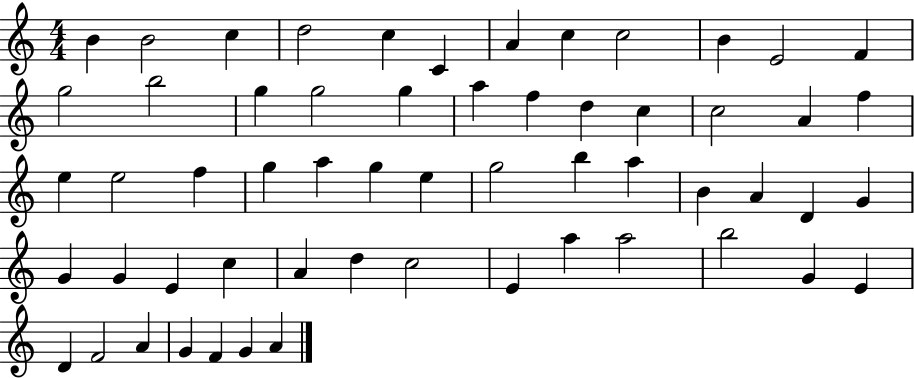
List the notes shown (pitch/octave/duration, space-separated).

B4/q B4/h C5/q D5/h C5/q C4/q A4/q C5/q C5/h B4/q E4/h F4/q G5/h B5/h G5/q G5/h G5/q A5/q F5/q D5/q C5/q C5/h A4/q F5/q E5/q E5/h F5/q G5/q A5/q G5/q E5/q G5/h B5/q A5/q B4/q A4/q D4/q G4/q G4/q G4/q E4/q C5/q A4/q D5/q C5/h E4/q A5/q A5/h B5/h G4/q E4/q D4/q F4/h A4/q G4/q F4/q G4/q A4/q